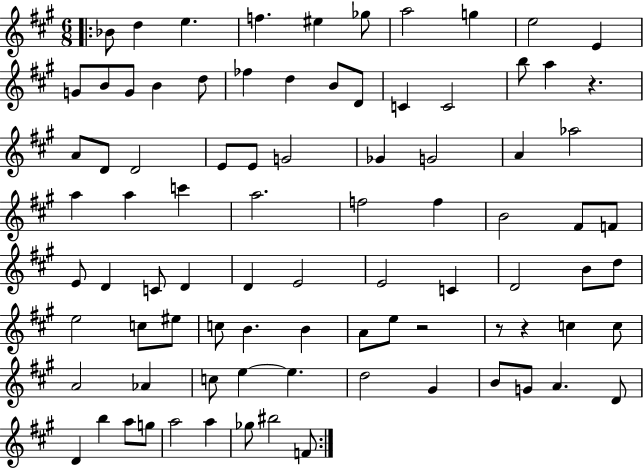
Bb4/e D5/q E5/q. F5/q. E#5/q Gb5/e A5/h G5/q E5/h E4/q G4/e B4/e G4/e B4/q D5/e Fb5/q D5/q B4/e D4/e C4/q C4/h B5/e A5/q R/q. A4/e D4/e D4/h E4/e E4/e G4/h Gb4/q G4/h A4/q Ab5/h A5/q A5/q C6/q A5/h. F5/h F5/q B4/h F#4/e F4/e E4/e D4/q C4/e D4/q D4/q E4/h E4/h C4/q D4/h B4/e D5/e E5/h C5/e E#5/e C5/e B4/q. B4/q A4/e E5/e R/h R/e R/q C5/q C5/e A4/h Ab4/q C5/e E5/q E5/q. D5/h G#4/q B4/e G4/e A4/q. D4/e D4/q B5/q A5/e G5/e A5/h A5/q Gb5/e B#5/h F4/e